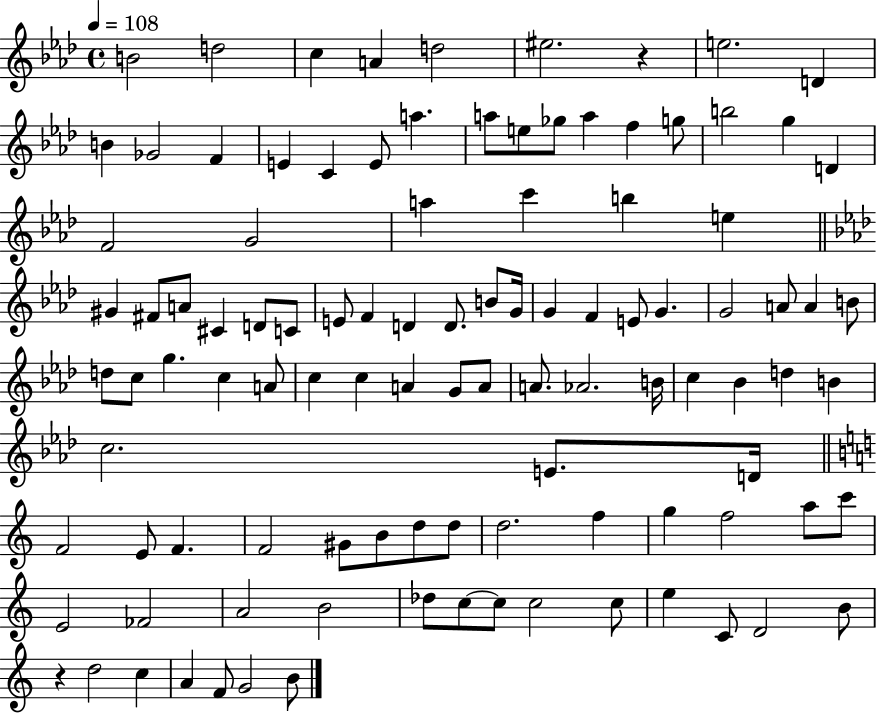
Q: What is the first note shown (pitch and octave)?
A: B4